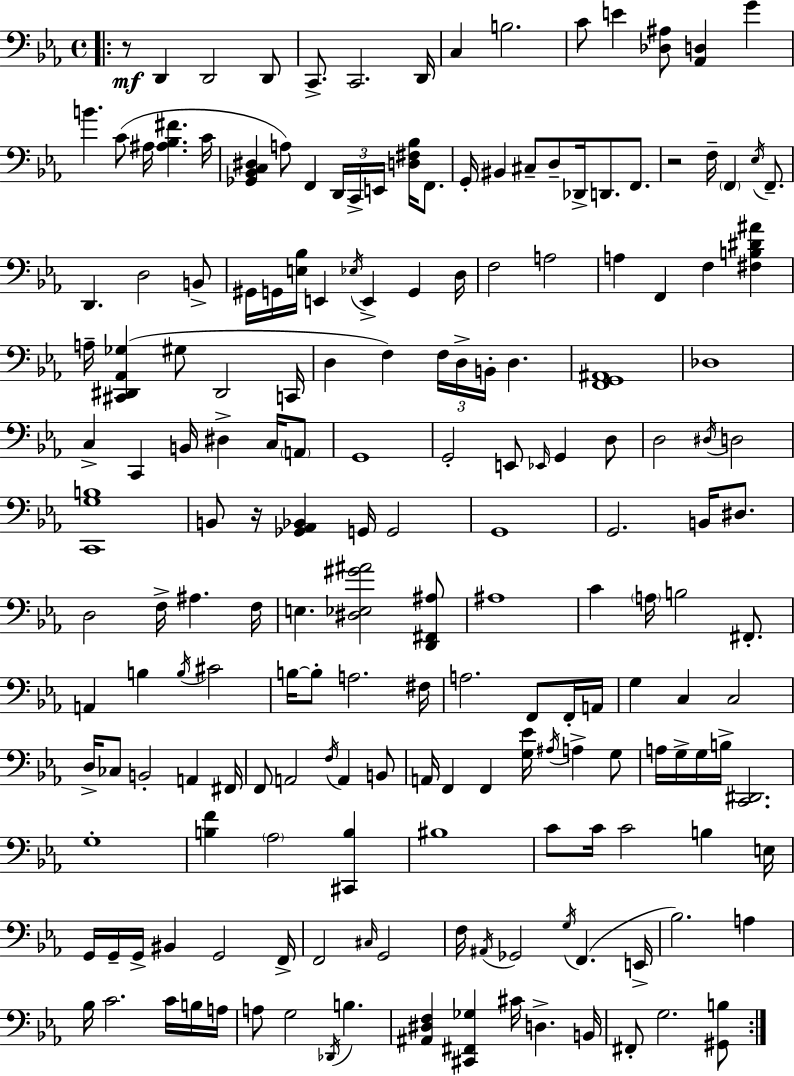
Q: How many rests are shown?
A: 3